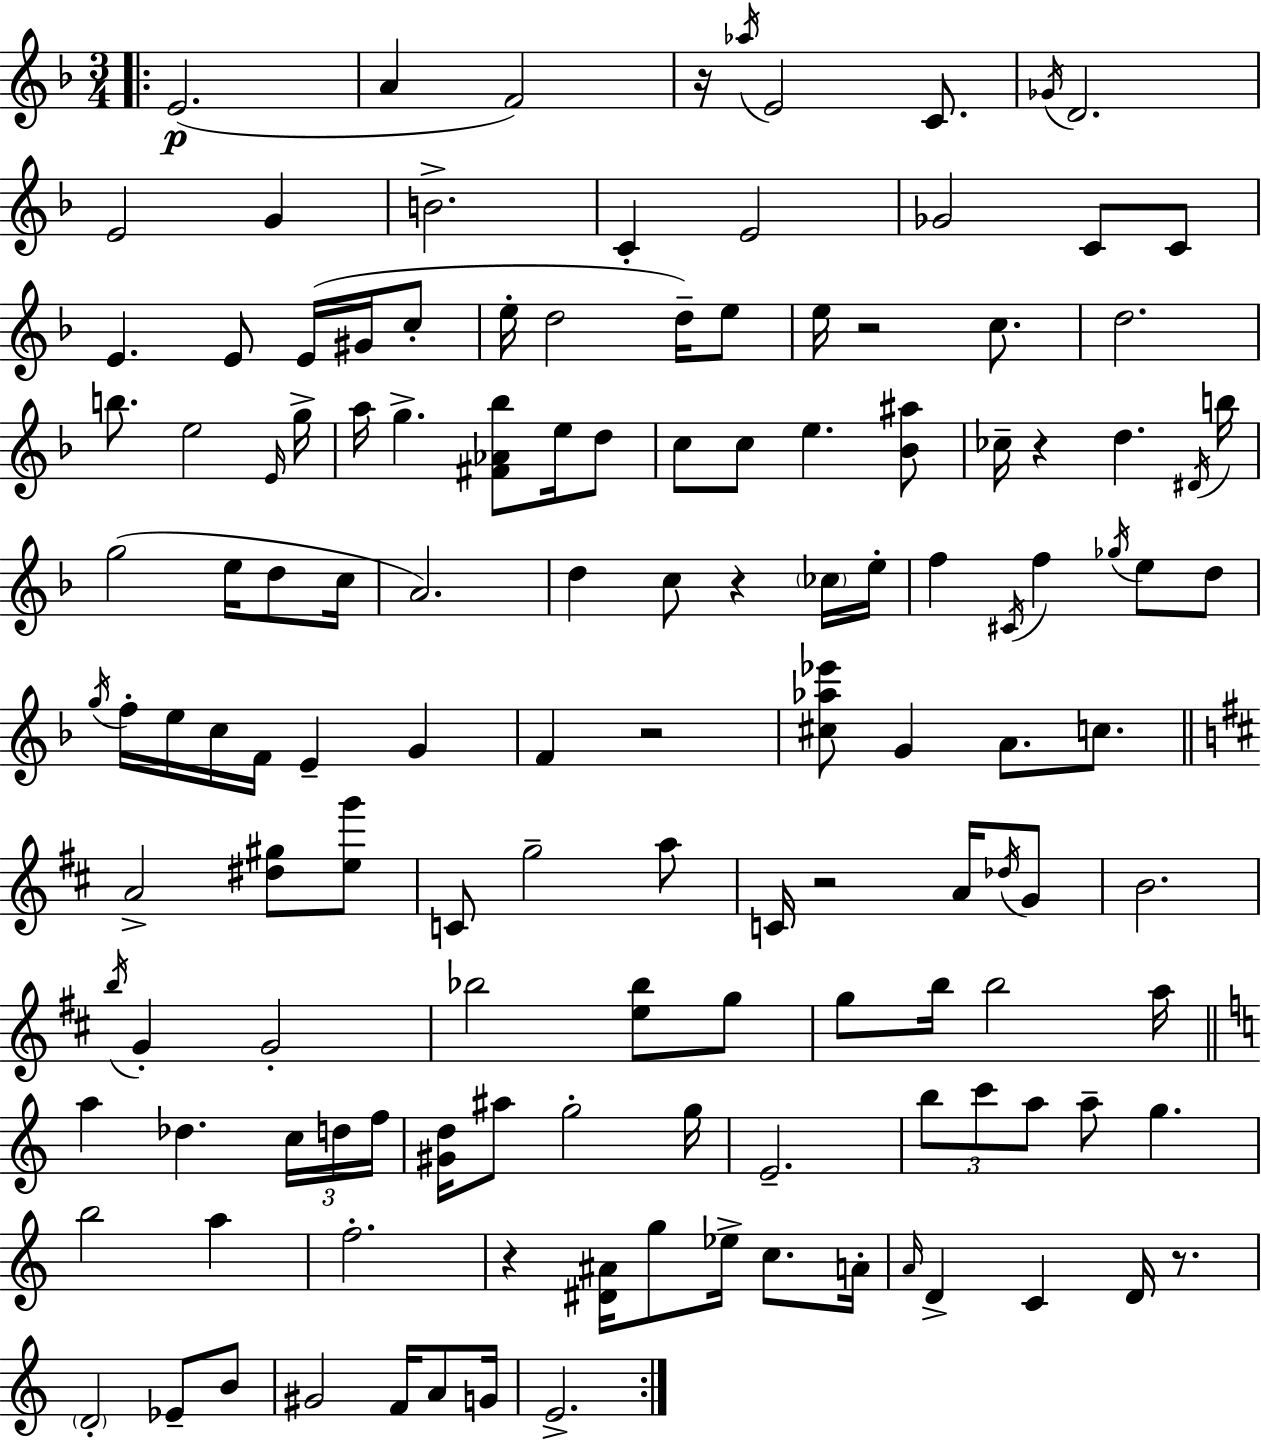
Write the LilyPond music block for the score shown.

{
  \clef treble
  \numericTimeSignature
  \time 3/4
  \key f \major
  \repeat volta 2 { \bar ".|:" e'2.(\p | a'4 f'2) | r16 \acciaccatura { aes''16 } e'2 c'8. | \acciaccatura { ges'16 } d'2. | \break e'2 g'4 | b'2.-> | c'4-. e'2 | ges'2 c'8 c'8 | \break e'4. e'8 e'16( gis'16 c''8-. | e''16-. d''2 d''16--) e''8 | e''16 r2 c''8. | d''2. | \break b''8. e''2 \grace { e'16 } g''16-> | a''16 g''4.-> <fis' aes' bes''>8 e''16 d''8 | c''8 c''8 e''4. <bes' ais''>8 | ces''16-- r4 d''4. \acciaccatura { dis'16 } b''16 | \break g''2( e''16 d''8 c''16 | a'2.) | d''4 c''8 r4 \parenthesize ces''16 e''16-. | f''4 \acciaccatura { cis'16 } f''4 \acciaccatura { ges''16 } e''8 d''8 | \break \acciaccatura { g''16 } f''16-. e''16 c''16 f'16 e'4-- g'4 | f'4 r2 | <cis'' aes'' ees'''>8 g'4 a'8. c''8. | \bar "||" \break \key d \major a'2-> <dis'' gis''>8 <e'' g'''>8 | c'8 g''2-- a''8 | c'16 r2 a'16 \acciaccatura { des''16 } g'8 | b'2. | \break \acciaccatura { b''16 } g'4-. g'2-. | bes''2 <e'' bes''>8 g''8 | g''8 b''16 b''2 a''16 | \bar "||" \break \key c \major a''4 des''4. \tuplet 3/2 { c''16 d''16 f''16 } | <gis' d''>16 ais''8 g''2-. g''16 | e'2.-- | \tuplet 3/2 { b''8 c'''8 a''8 } a''8-- g''4. | \break b''2 a''4 | f''2.-. | r4 <dis' ais'>16 g''8 ees''16-> c''8. a'16-. | \grace { a'16 } d'4-> c'4 d'16 r8. | \break \parenthesize d'2-. ees'8-- b'8 | gis'2 f'16 a'8 g'16 | e'2.-> | }
}